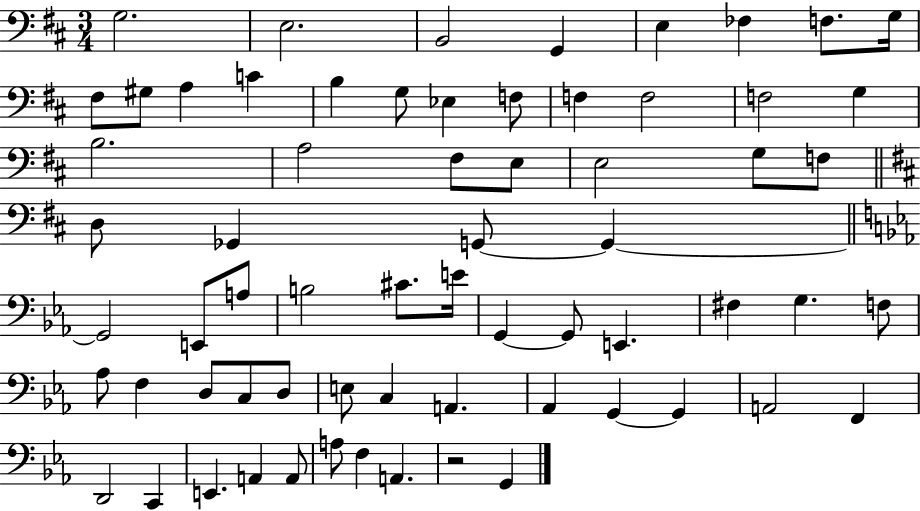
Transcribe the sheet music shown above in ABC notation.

X:1
T:
M:3/4
L:1/8
K:D clef=bass
G,6 | E,6 | B,,4 G,,2 | E,2 _F,2 =F,3/2 G,/2 |
F, ^G, A,2 =C2 | B,2 G, _E,2 =F, | =F,2 =F,4 | =F,4 G,2 |
B,6 | A,4 F, E, | E,4 G, =F, ||
K:D clef=bass
D, _G,,2 =G,,- =G,,2- ||
K:Cm clef=bass
G,,4 =E,, =A, | =B,4 ^C3/2 =E/2 | G,,2- G,, =E,,3 | ^F,2 G,3 =F, |
A, F,2 D, C, D, | =E, C,2 =A,,3 | A,,2 G,,2- G,,2 | =A,,4 F,,2 |
D,,4 C,,2 | =E,,3 =A,,2 =A,, | =A, F,2 =A,,3 | z4 G,,2 |]